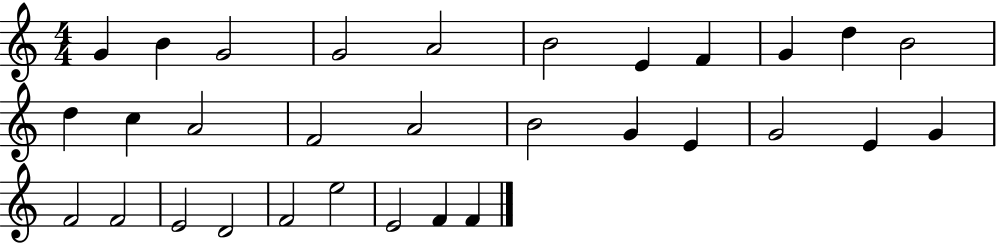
G4/q B4/q G4/h G4/h A4/h B4/h E4/q F4/q G4/q D5/q B4/h D5/q C5/q A4/h F4/h A4/h B4/h G4/q E4/q G4/h E4/q G4/q F4/h F4/h E4/h D4/h F4/h E5/h E4/h F4/q F4/q